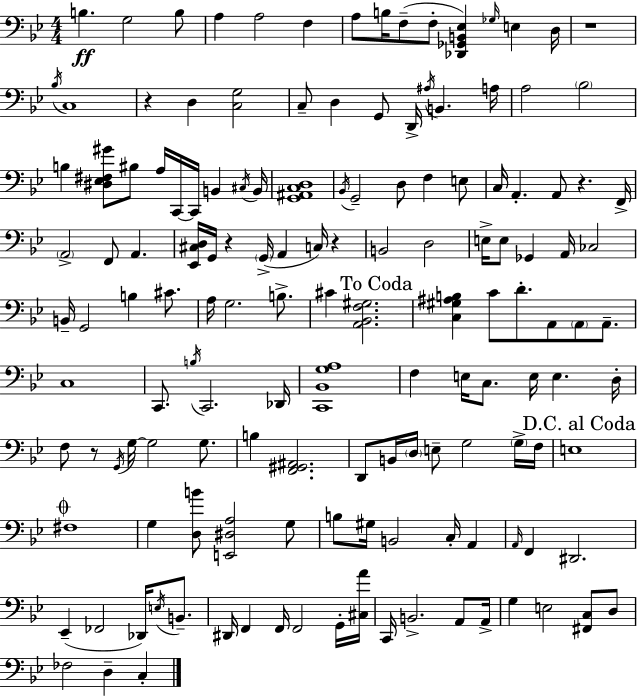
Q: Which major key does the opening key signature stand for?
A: Bb major